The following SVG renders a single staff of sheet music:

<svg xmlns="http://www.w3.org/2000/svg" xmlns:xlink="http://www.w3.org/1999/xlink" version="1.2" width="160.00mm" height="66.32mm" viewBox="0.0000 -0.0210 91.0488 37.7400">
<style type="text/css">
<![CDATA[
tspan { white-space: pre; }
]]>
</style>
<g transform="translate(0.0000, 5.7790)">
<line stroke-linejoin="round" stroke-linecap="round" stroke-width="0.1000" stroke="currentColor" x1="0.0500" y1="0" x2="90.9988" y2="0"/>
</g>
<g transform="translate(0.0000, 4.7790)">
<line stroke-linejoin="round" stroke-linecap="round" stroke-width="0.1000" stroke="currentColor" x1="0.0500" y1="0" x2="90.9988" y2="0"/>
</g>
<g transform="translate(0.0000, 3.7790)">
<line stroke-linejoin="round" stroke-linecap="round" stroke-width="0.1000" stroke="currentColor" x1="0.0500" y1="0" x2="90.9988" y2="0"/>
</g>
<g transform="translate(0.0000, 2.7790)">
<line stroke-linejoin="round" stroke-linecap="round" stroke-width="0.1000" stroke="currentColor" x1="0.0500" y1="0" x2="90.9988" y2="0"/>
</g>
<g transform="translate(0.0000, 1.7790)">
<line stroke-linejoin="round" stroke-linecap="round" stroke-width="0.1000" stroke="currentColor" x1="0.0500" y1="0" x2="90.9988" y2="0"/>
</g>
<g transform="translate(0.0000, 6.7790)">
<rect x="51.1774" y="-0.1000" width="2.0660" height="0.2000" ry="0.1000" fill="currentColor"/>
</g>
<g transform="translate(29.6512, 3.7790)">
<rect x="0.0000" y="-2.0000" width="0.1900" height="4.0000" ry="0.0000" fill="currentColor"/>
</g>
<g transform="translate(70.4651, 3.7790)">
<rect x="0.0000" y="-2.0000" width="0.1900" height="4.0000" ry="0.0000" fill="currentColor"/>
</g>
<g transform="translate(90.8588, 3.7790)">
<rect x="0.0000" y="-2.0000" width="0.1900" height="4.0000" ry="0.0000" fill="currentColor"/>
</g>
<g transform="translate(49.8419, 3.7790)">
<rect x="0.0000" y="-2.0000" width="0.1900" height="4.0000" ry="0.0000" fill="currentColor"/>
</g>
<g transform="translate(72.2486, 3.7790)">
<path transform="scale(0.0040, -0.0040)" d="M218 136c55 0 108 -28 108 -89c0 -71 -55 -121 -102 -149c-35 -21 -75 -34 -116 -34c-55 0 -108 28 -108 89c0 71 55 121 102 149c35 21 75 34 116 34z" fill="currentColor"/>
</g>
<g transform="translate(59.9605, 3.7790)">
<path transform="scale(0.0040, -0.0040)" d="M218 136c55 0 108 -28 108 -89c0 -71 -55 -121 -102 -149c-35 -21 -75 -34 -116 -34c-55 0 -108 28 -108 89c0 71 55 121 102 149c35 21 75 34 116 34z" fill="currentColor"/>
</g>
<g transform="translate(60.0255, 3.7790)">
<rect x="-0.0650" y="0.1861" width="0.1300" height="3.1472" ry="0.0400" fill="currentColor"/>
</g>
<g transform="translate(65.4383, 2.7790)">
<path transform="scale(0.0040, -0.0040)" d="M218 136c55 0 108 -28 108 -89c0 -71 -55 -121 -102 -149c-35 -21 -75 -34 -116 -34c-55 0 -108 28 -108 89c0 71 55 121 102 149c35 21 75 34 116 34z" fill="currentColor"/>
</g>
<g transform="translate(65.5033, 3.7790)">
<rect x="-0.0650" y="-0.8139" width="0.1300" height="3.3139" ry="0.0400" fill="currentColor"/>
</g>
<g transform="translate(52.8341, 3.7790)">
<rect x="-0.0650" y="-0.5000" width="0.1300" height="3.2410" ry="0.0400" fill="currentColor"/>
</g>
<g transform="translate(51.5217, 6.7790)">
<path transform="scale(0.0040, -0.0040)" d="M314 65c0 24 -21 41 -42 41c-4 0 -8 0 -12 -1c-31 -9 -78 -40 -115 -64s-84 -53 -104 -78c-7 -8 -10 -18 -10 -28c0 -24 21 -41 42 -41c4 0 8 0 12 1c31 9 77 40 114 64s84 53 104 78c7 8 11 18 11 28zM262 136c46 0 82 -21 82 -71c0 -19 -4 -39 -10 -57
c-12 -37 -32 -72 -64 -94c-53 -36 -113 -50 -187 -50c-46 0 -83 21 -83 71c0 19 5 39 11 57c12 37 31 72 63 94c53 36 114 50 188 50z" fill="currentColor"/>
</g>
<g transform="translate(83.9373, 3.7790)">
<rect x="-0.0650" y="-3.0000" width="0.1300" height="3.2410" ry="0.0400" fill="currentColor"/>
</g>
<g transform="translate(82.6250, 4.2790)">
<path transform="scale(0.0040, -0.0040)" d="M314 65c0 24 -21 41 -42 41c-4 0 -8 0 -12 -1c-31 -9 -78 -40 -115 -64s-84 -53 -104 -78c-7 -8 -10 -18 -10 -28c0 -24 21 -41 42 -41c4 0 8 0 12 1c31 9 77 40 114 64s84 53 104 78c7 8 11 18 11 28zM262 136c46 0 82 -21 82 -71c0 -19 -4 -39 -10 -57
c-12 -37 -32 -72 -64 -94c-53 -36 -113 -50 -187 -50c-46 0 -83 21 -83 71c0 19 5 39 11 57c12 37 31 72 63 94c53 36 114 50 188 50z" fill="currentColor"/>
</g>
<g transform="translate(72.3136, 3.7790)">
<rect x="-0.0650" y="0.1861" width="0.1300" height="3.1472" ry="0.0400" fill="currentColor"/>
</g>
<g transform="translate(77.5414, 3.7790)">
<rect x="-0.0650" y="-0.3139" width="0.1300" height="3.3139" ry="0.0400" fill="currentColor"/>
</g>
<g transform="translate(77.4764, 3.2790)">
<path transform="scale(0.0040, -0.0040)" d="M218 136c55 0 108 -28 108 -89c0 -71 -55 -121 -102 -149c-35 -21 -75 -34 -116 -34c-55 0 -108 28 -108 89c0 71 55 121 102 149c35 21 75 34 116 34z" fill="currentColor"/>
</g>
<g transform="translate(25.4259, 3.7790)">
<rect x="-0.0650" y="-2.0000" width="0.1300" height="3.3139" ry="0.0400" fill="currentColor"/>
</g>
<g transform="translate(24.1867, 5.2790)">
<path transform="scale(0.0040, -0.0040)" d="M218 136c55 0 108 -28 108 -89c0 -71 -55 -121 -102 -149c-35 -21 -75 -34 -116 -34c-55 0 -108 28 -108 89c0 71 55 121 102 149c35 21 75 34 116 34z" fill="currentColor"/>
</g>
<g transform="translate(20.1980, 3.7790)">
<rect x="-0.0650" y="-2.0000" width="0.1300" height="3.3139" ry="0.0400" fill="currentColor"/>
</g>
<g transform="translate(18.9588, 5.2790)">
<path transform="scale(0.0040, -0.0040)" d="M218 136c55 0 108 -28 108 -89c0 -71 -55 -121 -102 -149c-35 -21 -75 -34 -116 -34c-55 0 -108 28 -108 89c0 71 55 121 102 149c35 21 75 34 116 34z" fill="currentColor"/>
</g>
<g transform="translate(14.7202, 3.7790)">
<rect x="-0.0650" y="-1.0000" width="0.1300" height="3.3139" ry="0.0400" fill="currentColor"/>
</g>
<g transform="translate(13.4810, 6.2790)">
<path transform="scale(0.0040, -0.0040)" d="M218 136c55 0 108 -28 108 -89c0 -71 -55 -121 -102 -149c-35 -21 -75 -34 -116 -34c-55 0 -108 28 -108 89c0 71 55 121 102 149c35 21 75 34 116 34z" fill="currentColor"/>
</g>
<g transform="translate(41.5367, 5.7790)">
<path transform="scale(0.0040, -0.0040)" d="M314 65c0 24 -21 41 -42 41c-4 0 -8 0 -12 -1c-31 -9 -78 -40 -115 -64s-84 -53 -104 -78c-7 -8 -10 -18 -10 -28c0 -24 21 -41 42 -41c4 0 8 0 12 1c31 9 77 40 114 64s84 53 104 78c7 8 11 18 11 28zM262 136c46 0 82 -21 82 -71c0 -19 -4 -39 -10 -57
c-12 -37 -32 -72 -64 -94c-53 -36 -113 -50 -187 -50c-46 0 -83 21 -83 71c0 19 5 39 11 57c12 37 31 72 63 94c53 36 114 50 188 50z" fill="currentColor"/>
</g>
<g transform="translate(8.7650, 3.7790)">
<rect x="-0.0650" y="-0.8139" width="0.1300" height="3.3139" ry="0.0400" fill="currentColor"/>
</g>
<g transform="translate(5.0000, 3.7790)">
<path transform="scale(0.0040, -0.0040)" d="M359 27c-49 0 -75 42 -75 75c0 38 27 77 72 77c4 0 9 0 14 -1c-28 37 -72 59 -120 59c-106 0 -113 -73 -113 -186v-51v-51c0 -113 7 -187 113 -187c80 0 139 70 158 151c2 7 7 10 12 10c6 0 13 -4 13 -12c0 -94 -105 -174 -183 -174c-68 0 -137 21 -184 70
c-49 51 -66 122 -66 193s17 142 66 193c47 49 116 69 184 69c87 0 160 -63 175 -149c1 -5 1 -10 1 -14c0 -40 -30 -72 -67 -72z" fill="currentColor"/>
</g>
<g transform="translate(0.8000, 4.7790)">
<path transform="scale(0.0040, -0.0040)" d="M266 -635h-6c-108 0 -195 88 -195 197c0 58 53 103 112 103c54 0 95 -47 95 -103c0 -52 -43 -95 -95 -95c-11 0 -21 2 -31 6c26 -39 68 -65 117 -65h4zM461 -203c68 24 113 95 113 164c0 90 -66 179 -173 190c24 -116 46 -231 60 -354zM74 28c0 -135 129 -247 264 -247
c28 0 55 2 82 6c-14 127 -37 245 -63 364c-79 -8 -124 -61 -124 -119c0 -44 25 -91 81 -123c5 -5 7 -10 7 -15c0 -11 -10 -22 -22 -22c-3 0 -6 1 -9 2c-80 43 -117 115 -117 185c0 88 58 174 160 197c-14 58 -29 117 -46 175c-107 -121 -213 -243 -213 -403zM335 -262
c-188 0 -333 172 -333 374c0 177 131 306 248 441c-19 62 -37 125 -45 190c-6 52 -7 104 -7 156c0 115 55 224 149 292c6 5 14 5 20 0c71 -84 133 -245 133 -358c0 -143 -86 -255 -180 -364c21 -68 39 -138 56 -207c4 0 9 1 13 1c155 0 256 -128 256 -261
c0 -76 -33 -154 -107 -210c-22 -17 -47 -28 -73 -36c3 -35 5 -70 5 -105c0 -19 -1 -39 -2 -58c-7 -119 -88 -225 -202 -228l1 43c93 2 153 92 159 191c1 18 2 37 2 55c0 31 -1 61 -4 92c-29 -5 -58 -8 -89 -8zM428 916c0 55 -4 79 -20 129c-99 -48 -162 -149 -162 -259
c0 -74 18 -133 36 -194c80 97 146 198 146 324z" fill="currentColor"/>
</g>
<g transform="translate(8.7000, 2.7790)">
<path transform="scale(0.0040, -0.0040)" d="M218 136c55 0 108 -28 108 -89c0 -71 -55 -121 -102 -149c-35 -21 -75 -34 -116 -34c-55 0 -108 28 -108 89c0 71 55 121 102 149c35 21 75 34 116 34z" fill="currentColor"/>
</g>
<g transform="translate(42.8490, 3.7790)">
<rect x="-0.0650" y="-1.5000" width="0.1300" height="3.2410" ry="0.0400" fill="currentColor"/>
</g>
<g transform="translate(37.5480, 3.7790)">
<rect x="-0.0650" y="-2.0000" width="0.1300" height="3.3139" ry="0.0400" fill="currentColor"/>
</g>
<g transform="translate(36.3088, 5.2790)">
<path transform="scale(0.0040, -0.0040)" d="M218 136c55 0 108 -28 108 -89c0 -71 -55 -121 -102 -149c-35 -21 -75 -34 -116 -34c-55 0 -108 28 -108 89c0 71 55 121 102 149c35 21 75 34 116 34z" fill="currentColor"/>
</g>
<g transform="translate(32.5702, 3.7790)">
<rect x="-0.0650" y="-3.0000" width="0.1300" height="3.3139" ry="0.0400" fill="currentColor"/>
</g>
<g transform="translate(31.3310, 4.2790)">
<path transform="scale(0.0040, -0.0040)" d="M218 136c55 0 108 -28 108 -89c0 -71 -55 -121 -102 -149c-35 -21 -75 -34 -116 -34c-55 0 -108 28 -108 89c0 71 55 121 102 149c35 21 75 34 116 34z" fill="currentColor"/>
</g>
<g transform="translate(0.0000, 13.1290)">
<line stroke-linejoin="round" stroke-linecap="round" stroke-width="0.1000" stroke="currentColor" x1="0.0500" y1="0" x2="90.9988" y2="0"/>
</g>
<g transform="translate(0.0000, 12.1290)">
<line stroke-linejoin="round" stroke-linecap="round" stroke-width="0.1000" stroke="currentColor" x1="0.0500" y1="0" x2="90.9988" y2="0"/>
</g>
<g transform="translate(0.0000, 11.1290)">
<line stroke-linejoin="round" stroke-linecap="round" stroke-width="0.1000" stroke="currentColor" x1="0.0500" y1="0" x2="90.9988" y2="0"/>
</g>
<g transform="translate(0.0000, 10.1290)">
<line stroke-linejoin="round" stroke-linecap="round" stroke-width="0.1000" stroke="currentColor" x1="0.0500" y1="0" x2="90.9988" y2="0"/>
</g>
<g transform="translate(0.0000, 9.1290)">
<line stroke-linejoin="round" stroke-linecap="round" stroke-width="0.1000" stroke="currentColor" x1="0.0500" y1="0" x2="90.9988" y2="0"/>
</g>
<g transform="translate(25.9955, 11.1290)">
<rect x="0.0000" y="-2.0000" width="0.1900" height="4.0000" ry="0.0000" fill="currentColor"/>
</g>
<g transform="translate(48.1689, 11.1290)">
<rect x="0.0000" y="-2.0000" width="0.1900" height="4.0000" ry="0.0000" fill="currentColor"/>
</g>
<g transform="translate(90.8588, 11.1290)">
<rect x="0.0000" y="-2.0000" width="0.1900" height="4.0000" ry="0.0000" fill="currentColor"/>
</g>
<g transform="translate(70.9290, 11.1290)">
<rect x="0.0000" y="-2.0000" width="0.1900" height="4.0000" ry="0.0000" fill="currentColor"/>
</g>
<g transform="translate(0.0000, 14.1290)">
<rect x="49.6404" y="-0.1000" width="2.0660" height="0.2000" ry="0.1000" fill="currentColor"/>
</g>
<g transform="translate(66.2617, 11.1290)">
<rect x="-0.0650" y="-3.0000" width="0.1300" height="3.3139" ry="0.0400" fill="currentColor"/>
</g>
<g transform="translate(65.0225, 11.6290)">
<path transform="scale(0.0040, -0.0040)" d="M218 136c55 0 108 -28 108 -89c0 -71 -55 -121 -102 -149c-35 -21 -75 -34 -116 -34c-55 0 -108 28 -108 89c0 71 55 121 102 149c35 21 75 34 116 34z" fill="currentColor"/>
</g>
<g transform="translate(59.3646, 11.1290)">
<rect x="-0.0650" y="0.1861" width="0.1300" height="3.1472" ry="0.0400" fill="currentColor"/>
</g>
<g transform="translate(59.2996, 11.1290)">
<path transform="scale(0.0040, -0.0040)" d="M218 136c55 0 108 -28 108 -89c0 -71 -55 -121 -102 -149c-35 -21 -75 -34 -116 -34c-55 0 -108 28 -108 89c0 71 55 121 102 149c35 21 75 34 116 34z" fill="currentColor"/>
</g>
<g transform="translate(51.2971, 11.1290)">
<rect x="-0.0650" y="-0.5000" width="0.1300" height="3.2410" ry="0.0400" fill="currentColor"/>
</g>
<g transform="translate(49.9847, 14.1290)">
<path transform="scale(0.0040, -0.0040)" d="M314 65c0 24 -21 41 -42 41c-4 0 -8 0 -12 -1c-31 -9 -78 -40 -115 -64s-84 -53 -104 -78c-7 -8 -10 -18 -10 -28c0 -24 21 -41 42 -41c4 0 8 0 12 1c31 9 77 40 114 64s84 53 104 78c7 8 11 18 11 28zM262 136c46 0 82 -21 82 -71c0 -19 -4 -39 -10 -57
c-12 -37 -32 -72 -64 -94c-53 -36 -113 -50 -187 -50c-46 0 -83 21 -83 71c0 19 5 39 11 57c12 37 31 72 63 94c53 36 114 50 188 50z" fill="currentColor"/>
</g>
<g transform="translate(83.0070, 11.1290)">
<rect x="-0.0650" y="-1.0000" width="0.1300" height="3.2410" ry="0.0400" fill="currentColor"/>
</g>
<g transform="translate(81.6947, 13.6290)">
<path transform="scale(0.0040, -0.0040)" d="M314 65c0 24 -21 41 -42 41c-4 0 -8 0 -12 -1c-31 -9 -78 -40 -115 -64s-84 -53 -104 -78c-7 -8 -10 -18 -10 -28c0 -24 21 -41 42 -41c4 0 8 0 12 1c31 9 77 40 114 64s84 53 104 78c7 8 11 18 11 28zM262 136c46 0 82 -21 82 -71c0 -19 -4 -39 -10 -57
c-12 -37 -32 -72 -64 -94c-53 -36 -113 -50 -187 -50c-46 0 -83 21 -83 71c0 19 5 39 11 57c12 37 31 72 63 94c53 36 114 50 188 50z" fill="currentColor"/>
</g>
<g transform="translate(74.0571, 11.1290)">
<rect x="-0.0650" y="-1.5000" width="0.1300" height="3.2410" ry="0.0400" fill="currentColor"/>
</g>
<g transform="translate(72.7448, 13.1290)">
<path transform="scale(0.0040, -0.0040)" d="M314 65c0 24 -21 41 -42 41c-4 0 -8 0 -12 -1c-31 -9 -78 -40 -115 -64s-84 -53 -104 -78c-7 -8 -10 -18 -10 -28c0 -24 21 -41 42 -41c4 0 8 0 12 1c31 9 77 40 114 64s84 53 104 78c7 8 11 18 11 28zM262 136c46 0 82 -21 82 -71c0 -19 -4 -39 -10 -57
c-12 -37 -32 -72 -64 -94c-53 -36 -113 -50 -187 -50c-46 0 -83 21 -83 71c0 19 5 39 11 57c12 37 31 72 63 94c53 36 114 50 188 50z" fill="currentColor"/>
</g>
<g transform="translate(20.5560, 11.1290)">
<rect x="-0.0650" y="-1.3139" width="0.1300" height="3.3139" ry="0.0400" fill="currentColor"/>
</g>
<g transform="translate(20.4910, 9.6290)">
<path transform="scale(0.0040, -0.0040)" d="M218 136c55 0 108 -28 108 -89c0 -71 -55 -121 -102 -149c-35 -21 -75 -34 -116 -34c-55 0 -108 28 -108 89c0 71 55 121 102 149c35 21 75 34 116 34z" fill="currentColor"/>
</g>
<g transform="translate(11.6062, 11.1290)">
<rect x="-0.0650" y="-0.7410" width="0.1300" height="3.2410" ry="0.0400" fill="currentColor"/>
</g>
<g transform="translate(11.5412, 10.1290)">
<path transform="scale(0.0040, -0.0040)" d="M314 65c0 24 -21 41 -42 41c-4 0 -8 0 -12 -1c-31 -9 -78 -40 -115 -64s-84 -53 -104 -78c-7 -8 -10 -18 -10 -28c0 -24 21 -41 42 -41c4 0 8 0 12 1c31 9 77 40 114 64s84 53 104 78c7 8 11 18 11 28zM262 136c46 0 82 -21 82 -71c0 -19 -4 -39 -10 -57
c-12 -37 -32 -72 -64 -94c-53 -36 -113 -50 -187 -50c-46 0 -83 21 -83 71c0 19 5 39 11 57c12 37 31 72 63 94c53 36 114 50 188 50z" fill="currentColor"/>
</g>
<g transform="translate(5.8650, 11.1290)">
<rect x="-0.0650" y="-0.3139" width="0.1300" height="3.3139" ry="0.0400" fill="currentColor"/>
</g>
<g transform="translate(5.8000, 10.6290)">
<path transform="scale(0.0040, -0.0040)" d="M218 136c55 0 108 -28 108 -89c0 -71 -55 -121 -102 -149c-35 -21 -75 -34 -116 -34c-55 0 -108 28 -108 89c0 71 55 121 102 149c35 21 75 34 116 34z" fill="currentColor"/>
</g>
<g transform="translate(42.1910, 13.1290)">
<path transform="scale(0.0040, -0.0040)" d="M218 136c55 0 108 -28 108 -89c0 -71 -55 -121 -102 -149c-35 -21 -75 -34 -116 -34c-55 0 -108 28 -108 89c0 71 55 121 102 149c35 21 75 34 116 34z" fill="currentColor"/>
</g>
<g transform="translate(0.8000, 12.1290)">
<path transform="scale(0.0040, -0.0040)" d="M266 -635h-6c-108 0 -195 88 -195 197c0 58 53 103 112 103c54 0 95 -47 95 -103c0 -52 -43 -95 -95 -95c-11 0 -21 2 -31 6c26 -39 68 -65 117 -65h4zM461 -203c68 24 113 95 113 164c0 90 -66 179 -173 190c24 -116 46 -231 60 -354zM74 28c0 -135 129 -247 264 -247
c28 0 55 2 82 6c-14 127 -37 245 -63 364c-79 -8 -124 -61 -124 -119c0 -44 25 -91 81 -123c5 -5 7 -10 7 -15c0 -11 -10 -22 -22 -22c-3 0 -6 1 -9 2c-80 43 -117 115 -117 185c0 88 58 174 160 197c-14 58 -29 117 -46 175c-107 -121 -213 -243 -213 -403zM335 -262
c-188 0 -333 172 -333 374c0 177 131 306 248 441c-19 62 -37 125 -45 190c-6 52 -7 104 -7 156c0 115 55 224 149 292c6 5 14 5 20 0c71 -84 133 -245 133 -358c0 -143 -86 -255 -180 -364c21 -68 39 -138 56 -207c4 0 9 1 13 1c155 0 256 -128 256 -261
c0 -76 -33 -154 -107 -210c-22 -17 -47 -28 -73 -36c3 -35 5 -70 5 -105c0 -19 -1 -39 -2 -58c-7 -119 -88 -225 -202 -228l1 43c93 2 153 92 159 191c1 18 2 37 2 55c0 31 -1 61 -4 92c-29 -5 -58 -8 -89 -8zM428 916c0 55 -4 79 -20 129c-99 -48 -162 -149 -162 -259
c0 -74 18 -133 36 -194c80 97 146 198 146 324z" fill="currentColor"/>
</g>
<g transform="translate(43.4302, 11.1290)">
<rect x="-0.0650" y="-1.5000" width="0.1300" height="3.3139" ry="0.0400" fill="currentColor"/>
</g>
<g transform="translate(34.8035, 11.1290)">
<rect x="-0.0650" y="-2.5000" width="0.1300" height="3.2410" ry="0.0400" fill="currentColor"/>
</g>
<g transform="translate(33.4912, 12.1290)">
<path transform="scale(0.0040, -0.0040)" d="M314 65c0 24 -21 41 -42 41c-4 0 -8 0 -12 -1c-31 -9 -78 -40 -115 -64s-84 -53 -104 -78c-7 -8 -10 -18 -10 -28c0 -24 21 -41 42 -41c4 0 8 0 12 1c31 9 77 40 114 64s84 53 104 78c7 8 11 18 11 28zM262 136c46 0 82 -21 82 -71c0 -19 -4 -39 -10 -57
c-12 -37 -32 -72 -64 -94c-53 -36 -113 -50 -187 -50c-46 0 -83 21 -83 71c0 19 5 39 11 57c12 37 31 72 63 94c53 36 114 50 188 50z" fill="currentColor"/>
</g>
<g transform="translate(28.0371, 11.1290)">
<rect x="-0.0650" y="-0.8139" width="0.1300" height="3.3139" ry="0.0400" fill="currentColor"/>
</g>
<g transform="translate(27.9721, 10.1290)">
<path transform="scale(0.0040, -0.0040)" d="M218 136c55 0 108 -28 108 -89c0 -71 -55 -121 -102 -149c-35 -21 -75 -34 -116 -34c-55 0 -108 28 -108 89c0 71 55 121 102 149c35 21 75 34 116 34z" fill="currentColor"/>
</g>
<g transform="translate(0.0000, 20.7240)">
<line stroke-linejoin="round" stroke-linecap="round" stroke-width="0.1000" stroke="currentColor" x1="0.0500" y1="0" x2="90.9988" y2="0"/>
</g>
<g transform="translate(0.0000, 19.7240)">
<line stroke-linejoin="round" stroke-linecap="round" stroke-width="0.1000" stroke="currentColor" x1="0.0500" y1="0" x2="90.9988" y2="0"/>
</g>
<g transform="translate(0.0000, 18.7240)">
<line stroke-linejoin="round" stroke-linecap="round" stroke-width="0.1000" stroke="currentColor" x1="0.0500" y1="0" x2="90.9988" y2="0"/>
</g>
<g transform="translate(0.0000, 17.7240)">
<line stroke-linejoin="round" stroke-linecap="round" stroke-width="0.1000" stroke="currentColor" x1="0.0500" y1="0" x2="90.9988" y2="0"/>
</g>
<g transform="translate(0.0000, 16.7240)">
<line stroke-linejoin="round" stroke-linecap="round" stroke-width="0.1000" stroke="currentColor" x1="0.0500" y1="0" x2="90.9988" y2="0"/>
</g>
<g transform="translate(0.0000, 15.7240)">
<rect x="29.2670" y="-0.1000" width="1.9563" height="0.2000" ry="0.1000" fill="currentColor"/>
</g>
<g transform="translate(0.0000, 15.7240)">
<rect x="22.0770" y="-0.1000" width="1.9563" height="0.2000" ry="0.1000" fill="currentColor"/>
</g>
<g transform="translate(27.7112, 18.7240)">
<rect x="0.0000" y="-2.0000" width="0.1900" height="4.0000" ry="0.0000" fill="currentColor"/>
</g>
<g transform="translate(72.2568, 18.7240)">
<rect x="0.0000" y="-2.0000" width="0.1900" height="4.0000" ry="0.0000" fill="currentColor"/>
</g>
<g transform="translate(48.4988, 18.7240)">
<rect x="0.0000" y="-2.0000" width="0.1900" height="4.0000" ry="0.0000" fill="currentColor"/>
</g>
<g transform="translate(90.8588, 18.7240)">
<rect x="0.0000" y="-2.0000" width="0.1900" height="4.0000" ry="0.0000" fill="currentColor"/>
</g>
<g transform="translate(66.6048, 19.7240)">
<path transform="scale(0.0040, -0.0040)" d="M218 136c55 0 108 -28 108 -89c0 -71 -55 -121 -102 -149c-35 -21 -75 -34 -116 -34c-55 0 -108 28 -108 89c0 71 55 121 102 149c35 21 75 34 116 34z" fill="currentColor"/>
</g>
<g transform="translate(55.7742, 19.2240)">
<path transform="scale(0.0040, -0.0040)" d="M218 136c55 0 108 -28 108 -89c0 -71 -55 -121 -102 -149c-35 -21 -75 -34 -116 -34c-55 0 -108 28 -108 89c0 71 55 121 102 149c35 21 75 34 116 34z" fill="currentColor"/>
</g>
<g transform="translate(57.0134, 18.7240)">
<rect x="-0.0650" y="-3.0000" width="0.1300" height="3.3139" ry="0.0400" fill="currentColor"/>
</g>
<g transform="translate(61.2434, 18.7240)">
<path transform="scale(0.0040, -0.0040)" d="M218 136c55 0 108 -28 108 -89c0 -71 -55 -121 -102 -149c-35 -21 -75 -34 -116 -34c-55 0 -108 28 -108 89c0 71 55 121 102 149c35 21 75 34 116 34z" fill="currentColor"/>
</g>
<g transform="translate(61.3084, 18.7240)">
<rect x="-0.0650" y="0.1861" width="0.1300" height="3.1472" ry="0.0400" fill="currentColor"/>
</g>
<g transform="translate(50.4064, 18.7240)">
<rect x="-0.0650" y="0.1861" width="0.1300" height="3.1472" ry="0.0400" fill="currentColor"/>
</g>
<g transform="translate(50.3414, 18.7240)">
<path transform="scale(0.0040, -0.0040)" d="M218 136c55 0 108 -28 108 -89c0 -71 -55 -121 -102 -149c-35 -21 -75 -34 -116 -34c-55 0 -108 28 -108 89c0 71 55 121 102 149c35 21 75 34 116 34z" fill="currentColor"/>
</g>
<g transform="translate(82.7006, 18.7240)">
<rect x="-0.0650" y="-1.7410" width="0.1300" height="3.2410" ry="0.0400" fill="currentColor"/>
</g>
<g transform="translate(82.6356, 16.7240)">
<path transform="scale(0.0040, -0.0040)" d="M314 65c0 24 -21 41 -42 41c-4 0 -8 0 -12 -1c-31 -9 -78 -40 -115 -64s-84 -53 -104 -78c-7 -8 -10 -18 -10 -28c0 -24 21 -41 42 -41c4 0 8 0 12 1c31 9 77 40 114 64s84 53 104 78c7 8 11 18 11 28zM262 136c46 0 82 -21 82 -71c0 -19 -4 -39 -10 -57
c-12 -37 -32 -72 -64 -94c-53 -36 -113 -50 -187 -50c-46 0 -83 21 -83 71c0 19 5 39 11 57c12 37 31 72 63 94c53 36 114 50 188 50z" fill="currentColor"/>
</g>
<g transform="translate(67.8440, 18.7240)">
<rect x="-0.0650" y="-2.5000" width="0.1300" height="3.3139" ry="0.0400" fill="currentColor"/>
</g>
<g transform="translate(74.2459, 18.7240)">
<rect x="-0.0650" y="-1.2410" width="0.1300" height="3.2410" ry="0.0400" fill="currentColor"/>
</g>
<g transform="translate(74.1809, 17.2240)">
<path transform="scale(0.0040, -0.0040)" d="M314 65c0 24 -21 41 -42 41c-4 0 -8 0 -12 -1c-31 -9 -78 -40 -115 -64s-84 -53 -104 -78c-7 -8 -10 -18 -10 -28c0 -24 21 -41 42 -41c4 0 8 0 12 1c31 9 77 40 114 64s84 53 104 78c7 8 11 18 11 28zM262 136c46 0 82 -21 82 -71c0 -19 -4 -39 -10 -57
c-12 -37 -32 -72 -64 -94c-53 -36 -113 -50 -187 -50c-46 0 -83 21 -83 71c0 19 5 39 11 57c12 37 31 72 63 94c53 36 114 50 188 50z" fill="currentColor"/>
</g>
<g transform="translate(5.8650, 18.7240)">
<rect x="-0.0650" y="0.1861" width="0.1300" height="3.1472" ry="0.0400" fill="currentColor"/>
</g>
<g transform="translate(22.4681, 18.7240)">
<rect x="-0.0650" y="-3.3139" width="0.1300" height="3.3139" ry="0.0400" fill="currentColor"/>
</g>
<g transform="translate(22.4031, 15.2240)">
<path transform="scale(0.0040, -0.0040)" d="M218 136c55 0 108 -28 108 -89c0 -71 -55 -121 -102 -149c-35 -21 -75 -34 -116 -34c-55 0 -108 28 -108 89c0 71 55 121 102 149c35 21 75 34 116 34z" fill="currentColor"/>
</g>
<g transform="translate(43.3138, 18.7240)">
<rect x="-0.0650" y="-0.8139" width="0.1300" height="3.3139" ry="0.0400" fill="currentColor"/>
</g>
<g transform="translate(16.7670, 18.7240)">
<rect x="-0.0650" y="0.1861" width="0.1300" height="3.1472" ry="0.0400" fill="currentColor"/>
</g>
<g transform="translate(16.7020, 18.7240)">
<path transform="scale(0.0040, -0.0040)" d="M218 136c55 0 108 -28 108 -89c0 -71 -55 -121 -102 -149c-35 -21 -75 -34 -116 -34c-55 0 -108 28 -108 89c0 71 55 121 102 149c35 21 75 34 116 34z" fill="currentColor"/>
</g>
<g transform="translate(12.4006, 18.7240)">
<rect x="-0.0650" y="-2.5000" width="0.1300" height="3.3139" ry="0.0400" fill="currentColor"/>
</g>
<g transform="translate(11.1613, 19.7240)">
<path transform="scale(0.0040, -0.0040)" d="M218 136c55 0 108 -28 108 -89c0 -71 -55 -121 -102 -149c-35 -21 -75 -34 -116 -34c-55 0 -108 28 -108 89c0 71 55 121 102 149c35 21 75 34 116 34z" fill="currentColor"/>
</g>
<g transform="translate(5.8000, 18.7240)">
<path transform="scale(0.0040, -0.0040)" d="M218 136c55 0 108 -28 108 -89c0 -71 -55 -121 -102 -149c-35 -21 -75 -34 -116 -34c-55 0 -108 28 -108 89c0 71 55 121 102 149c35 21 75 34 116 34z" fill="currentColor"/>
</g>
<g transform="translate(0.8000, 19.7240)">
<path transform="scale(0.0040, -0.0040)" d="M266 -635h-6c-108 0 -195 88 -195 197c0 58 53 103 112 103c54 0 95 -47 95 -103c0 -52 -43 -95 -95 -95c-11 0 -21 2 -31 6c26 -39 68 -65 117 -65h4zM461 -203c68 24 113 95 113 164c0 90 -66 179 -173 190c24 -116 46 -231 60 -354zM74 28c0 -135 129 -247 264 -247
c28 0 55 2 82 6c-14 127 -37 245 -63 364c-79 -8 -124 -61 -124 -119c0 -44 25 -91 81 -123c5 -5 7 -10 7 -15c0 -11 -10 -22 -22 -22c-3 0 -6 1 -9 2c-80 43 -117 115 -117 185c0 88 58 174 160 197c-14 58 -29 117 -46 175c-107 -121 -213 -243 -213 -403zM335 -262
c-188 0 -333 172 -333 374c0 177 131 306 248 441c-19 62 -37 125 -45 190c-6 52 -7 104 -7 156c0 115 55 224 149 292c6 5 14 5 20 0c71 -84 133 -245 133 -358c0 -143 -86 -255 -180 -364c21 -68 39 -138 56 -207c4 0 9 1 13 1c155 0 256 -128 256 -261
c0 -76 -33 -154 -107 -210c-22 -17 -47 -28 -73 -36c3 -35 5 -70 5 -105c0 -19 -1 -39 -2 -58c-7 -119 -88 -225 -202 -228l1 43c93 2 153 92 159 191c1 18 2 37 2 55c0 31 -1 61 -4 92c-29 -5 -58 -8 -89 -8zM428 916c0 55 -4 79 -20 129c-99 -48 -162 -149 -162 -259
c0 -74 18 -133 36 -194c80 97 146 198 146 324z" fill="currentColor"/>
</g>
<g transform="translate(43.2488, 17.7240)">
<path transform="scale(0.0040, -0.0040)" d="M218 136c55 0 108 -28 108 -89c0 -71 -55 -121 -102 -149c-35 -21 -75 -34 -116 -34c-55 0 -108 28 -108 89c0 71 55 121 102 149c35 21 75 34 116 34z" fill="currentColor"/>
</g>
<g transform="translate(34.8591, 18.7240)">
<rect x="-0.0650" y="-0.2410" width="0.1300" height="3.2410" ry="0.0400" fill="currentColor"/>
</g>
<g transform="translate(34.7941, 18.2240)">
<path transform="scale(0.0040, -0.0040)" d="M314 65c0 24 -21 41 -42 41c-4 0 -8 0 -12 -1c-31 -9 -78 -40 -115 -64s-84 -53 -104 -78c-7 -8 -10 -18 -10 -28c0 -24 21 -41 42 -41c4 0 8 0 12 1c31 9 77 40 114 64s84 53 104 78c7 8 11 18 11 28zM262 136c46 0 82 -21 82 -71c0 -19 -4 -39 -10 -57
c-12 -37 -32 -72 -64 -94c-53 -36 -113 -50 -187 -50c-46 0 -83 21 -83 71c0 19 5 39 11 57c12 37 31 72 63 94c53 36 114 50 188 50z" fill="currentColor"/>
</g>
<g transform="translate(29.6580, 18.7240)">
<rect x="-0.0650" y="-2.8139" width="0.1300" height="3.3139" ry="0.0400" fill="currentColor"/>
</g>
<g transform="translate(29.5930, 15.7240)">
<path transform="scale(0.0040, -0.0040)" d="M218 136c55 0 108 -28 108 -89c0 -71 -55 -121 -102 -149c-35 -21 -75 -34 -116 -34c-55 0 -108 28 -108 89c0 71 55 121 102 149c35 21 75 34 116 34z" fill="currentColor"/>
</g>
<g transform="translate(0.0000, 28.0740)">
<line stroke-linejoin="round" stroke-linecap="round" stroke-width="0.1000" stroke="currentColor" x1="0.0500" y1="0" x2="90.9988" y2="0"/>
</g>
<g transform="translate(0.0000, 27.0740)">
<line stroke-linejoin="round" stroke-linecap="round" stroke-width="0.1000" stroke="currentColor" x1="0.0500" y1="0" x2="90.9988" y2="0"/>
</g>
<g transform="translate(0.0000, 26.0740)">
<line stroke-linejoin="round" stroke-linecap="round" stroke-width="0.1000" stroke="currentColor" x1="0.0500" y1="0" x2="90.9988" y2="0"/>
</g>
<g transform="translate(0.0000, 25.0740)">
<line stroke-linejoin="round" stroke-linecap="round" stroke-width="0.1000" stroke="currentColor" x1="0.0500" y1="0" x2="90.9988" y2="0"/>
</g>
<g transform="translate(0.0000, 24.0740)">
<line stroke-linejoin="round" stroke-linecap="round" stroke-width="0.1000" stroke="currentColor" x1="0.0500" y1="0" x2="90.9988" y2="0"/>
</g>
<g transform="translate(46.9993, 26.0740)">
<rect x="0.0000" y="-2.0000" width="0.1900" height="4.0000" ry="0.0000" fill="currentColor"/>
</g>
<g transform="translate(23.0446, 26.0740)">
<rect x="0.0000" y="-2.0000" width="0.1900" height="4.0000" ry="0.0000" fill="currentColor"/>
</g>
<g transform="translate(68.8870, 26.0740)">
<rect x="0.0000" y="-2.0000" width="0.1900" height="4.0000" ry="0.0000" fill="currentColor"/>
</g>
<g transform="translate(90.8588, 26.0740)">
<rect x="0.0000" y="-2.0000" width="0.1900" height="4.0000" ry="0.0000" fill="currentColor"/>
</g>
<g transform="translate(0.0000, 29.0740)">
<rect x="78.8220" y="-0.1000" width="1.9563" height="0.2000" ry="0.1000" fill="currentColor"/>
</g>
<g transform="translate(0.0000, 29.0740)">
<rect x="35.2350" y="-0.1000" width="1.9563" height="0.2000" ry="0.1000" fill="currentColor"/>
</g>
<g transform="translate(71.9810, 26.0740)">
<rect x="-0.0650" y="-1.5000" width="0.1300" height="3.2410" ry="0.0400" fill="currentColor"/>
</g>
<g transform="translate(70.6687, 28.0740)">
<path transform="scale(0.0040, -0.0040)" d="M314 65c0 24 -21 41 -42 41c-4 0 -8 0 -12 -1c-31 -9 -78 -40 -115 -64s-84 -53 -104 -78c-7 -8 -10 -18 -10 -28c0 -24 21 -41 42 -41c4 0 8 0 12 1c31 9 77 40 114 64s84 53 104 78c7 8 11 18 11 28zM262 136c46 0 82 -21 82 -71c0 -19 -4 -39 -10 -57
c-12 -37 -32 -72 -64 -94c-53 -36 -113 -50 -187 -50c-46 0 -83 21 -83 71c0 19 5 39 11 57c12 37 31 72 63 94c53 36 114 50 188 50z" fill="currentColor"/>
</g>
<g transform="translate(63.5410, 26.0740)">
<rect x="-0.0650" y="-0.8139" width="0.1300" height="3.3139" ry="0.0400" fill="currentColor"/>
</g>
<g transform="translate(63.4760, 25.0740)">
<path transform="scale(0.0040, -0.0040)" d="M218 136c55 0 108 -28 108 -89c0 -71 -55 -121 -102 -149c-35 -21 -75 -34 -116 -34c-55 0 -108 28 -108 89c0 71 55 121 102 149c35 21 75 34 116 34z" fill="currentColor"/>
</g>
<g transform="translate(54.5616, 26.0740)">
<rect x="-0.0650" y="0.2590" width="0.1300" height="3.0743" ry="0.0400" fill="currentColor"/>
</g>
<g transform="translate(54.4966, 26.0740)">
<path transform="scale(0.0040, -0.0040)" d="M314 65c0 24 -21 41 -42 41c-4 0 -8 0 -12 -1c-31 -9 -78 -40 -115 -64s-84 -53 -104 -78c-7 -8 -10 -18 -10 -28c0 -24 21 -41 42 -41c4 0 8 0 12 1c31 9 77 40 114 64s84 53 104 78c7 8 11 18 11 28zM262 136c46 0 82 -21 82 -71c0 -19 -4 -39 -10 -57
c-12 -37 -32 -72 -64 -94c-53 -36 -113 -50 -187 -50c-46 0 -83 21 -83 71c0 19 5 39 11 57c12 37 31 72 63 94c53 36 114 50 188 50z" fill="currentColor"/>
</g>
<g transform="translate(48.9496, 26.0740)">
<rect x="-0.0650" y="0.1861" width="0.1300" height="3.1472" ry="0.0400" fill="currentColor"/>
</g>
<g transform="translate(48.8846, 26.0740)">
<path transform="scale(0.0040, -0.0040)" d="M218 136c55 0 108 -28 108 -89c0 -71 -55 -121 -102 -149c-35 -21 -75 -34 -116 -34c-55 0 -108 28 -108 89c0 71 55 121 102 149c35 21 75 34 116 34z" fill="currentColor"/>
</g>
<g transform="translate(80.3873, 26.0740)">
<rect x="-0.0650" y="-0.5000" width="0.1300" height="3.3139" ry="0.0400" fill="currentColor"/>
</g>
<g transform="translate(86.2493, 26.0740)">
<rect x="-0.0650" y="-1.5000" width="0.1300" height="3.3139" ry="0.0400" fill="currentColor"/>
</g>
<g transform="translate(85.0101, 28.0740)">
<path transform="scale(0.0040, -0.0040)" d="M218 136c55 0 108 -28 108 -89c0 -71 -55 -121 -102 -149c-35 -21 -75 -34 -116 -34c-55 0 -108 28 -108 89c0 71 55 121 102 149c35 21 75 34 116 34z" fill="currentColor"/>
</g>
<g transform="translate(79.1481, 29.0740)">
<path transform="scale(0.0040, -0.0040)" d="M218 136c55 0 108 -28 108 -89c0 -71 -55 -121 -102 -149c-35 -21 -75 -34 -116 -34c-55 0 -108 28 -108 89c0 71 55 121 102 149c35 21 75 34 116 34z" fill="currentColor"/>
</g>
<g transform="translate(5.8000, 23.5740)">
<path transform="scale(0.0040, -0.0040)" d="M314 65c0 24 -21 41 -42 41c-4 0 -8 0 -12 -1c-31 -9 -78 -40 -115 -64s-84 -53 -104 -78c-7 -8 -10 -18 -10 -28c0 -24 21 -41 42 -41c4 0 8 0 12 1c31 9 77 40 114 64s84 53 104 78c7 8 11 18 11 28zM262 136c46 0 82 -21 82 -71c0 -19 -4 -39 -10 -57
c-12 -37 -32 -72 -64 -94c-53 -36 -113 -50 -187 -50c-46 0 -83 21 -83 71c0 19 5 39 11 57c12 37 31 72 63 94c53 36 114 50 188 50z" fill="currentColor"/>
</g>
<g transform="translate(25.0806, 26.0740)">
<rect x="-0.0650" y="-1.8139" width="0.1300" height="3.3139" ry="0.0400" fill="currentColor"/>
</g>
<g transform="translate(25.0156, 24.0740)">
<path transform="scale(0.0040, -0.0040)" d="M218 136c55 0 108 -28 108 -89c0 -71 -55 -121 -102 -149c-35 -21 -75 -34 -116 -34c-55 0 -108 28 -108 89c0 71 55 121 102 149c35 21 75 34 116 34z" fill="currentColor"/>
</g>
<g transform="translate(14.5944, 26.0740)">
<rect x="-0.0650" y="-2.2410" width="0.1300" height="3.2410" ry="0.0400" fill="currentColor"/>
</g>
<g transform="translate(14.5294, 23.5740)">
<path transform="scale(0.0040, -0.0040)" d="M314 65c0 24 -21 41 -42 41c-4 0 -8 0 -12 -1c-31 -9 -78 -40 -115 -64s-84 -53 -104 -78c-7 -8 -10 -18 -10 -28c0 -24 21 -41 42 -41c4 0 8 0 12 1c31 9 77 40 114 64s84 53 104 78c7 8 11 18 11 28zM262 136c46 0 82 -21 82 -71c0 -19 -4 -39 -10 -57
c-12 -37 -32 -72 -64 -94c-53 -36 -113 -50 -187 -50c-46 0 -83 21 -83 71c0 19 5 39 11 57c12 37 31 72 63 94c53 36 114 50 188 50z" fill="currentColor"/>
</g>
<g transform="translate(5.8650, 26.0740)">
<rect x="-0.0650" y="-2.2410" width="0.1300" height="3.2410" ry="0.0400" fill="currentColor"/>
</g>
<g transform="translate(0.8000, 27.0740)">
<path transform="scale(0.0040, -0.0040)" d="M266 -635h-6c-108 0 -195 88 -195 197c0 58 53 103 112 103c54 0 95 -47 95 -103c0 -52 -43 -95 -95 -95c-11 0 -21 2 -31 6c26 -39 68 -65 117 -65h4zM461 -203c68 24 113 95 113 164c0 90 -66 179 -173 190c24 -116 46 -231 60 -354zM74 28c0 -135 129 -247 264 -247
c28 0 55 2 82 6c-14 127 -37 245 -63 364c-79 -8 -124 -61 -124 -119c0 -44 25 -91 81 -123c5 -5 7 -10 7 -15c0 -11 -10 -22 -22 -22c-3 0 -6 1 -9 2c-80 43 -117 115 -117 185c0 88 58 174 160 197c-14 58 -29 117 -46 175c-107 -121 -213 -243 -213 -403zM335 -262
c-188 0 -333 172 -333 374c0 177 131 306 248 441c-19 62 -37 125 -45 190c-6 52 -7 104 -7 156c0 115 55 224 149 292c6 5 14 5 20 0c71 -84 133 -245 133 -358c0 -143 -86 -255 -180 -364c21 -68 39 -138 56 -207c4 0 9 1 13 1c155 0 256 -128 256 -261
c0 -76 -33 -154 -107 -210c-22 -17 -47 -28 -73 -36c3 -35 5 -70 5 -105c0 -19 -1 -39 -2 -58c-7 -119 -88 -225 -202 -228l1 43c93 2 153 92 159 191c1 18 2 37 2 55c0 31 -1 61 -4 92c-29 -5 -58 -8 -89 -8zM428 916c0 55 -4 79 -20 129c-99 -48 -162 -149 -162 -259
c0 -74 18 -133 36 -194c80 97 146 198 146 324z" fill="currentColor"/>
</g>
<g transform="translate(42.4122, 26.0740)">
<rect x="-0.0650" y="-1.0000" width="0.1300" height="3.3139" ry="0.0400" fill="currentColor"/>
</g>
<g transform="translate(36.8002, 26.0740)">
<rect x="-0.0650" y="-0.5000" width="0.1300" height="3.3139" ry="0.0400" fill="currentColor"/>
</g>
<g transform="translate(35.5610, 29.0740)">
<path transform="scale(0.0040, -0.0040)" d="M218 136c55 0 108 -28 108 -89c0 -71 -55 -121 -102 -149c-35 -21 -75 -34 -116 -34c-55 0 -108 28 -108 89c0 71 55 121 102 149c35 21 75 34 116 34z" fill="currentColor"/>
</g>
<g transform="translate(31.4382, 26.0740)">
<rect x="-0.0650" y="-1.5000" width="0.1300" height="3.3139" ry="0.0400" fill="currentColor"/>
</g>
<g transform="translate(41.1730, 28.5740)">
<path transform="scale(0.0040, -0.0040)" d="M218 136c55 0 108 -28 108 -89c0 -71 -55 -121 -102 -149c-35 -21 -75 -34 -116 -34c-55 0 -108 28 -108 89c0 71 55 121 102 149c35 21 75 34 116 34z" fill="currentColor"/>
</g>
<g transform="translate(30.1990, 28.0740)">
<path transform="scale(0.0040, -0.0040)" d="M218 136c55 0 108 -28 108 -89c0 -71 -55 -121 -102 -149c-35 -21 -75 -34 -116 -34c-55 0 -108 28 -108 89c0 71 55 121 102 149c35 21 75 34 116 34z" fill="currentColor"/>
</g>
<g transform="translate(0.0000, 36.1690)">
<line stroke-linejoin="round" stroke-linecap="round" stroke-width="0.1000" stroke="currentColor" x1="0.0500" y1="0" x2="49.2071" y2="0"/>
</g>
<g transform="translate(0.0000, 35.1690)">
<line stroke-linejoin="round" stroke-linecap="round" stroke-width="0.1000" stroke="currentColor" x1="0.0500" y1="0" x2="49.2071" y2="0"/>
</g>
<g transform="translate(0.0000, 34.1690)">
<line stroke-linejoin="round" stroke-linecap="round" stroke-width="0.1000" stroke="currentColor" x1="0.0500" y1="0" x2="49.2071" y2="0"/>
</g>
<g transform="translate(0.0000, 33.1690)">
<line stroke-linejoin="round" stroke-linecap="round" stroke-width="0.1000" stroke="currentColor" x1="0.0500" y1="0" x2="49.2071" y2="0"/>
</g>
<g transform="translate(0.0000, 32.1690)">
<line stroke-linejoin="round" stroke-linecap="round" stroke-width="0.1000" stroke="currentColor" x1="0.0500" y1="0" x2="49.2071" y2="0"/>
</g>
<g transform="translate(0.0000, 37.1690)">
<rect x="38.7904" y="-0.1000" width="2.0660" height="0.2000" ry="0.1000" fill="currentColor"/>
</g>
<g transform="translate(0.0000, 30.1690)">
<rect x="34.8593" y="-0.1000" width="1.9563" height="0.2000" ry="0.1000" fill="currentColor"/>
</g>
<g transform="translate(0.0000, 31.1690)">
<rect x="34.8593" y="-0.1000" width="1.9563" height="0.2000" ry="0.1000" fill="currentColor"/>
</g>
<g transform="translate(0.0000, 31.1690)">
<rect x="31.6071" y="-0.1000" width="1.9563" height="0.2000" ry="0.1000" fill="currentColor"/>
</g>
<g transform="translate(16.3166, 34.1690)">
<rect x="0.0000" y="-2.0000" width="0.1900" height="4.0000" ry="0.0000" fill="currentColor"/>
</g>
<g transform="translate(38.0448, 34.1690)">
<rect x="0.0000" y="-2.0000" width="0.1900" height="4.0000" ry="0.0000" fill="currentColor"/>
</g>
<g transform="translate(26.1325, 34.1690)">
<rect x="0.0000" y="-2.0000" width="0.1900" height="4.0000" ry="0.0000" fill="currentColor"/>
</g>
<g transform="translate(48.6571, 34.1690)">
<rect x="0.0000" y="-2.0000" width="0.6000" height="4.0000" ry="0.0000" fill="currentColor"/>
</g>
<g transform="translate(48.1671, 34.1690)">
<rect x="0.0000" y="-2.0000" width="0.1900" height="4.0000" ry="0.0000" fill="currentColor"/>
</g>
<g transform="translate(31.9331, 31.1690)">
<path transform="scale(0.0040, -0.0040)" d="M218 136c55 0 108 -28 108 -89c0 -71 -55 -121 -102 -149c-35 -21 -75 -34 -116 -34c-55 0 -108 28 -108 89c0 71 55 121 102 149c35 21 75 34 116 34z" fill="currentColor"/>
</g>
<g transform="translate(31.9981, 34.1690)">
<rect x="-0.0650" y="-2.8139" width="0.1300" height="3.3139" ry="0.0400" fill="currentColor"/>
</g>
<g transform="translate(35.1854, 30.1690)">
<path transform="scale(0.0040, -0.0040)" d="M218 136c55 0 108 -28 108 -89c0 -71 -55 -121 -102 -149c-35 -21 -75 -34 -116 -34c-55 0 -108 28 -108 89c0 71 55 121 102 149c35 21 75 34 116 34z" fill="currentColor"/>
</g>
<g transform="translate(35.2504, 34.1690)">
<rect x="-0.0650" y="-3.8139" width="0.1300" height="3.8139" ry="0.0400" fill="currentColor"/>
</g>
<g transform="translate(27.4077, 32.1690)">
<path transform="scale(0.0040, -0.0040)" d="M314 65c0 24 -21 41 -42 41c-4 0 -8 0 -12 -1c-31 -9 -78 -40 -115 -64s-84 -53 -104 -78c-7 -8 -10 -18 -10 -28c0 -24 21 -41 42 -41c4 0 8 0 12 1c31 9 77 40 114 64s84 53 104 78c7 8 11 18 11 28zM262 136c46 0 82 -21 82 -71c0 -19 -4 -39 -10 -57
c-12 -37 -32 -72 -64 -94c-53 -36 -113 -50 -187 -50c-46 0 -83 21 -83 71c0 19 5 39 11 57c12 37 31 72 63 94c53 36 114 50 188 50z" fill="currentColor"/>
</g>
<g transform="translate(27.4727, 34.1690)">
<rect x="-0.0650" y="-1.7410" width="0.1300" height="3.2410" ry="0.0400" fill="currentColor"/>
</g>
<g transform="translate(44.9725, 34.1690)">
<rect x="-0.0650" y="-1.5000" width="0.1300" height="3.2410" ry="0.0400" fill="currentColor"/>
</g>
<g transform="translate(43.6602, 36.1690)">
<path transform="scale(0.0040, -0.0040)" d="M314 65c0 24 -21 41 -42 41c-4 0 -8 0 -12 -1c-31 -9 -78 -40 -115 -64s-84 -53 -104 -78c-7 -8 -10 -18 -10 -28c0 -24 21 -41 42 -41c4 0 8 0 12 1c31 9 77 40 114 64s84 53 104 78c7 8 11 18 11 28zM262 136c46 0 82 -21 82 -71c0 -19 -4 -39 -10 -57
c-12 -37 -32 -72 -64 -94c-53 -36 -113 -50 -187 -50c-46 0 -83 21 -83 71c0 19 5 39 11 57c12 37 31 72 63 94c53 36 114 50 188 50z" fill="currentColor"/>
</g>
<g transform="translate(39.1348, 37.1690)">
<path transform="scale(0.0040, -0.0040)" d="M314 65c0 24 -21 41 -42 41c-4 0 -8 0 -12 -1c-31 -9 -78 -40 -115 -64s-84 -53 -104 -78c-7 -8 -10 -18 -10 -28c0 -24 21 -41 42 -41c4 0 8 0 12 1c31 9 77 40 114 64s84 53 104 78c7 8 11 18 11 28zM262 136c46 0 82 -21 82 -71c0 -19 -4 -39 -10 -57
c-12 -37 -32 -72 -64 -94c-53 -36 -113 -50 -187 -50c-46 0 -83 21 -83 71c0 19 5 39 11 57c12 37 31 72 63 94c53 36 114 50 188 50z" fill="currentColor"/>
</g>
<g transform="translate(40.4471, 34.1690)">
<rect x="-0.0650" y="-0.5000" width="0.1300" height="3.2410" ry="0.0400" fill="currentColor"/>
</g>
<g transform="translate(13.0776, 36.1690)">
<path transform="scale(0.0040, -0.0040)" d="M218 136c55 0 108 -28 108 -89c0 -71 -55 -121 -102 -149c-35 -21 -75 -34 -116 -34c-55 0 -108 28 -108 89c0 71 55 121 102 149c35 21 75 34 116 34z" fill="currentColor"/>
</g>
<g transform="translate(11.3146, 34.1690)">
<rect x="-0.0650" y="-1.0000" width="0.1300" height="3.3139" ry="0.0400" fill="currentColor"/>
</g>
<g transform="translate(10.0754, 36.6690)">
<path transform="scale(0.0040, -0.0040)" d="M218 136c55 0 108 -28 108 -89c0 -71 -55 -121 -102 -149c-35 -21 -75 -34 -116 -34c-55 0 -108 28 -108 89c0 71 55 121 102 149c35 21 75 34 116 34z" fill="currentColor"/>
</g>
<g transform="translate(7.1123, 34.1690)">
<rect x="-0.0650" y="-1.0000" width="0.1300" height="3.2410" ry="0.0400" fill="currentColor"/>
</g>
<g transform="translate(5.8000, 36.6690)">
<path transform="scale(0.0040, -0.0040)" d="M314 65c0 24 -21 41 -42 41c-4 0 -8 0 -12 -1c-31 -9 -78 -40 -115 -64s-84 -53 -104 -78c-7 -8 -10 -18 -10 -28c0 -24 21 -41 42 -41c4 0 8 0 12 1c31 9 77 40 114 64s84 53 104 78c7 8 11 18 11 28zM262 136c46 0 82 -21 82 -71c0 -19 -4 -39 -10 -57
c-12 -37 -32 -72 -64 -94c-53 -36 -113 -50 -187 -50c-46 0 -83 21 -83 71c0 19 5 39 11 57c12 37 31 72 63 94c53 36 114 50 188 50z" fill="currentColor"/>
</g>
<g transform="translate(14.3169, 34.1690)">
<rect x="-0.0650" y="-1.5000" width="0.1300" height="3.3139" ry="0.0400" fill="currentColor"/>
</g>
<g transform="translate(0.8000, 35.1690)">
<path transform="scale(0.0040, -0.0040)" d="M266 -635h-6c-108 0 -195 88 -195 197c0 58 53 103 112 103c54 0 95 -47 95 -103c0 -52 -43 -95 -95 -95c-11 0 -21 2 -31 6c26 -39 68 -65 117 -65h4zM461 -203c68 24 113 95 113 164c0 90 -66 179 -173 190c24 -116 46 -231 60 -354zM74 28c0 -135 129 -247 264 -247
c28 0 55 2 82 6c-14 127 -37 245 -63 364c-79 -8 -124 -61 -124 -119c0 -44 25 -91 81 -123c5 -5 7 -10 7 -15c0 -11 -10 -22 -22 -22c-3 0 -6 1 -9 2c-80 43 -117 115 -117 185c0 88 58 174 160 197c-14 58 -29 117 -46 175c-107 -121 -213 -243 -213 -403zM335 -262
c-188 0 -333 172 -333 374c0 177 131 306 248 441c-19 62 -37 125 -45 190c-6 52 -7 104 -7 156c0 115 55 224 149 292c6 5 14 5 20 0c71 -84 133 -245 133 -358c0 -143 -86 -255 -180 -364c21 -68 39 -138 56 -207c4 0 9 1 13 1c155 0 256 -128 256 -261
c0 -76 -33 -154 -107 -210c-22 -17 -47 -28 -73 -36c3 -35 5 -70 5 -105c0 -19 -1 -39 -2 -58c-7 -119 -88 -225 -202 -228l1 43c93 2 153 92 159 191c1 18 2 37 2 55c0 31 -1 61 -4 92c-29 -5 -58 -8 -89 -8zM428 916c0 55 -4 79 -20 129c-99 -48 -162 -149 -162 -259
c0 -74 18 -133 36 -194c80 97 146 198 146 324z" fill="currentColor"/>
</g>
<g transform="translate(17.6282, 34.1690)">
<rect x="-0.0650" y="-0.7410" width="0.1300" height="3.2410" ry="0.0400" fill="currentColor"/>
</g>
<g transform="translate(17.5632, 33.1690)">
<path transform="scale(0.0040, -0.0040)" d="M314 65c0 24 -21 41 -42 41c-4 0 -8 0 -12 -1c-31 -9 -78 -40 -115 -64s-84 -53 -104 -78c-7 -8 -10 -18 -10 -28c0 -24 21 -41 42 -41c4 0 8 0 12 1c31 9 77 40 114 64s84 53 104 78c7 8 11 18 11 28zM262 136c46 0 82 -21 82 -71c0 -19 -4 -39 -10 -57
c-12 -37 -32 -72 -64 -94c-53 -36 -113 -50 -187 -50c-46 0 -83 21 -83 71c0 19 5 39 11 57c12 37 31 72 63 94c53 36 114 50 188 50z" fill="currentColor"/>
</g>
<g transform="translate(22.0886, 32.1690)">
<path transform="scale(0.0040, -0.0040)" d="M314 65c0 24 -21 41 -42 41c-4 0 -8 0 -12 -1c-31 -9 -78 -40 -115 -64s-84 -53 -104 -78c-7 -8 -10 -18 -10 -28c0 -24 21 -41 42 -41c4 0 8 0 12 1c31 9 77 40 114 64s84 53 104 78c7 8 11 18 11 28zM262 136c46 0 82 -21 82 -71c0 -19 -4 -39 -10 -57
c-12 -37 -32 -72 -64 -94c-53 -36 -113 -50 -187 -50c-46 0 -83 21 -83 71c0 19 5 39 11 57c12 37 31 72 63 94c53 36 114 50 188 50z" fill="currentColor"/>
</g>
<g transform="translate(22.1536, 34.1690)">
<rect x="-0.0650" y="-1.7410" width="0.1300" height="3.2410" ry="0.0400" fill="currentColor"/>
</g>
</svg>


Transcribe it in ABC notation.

X:1
T:
M:C
L:1/8
K:C
d2 D2 F2 F2 | A2 F2 E4 | C4 B2 d2 | B2 c2 A4 |
c2 d4 e2 | d2 G4 E2 | C4 B2 A2 | E4 D4 |
B2 G2 B2 b2 | a2 c4 d2 | B2 A2 B2 G2 | e4 f4 |
g4 g4 | f2 E2 C2 D2 | B2 B4 d2 | E4 C2 E2 |
D4 D2 E2 | d4 f4 | f4 a2 c'2 | C4 E4 |]